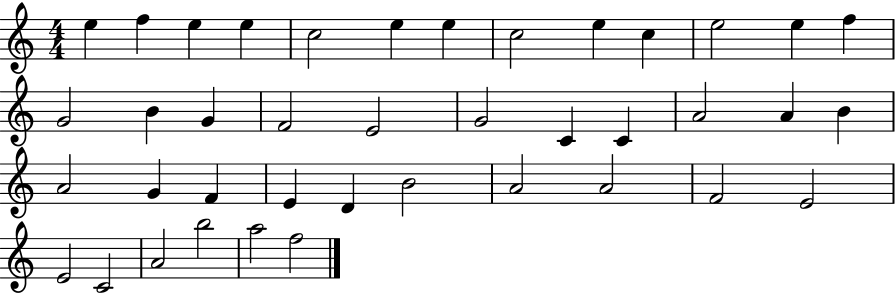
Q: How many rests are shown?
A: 0